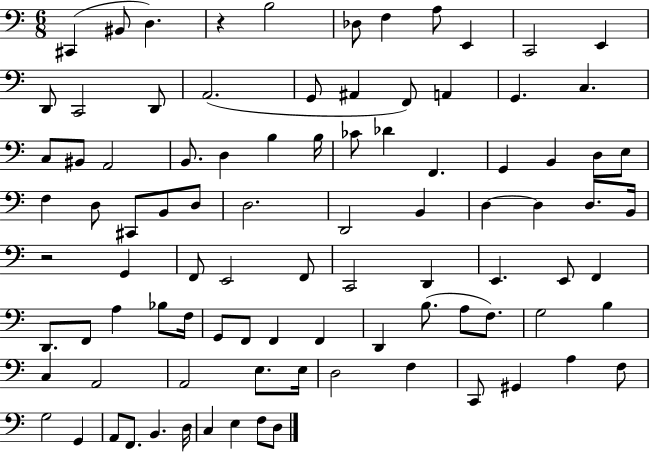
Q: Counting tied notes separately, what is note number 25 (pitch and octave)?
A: D3